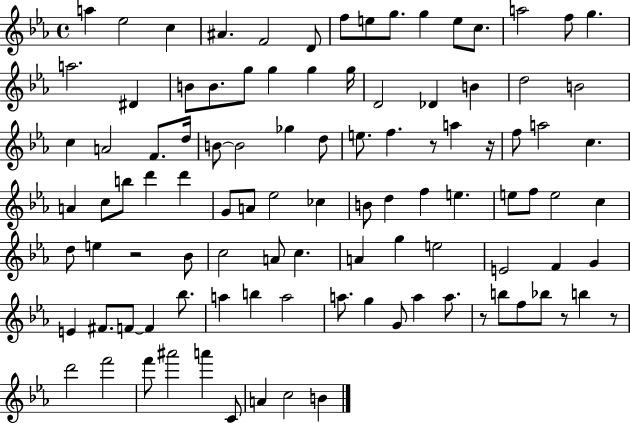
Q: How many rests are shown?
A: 6